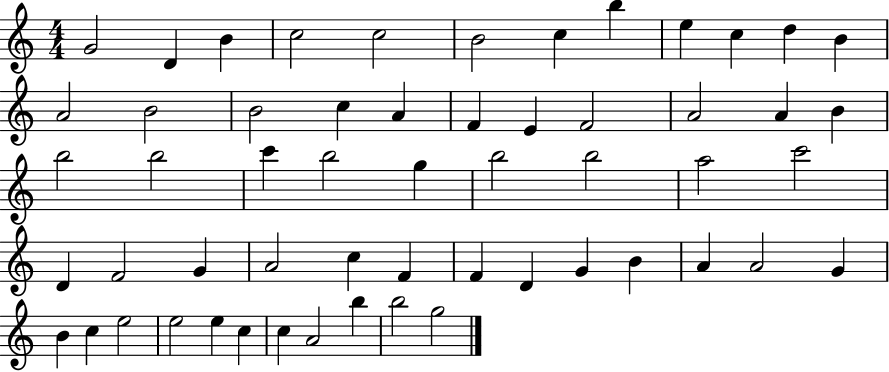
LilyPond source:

{
  \clef treble
  \numericTimeSignature
  \time 4/4
  \key c \major
  g'2 d'4 b'4 | c''2 c''2 | b'2 c''4 b''4 | e''4 c''4 d''4 b'4 | \break a'2 b'2 | b'2 c''4 a'4 | f'4 e'4 f'2 | a'2 a'4 b'4 | \break b''2 b''2 | c'''4 b''2 g''4 | b''2 b''2 | a''2 c'''2 | \break d'4 f'2 g'4 | a'2 c''4 f'4 | f'4 d'4 g'4 b'4 | a'4 a'2 g'4 | \break b'4 c''4 e''2 | e''2 e''4 c''4 | c''4 a'2 b''4 | b''2 g''2 | \break \bar "|."
}